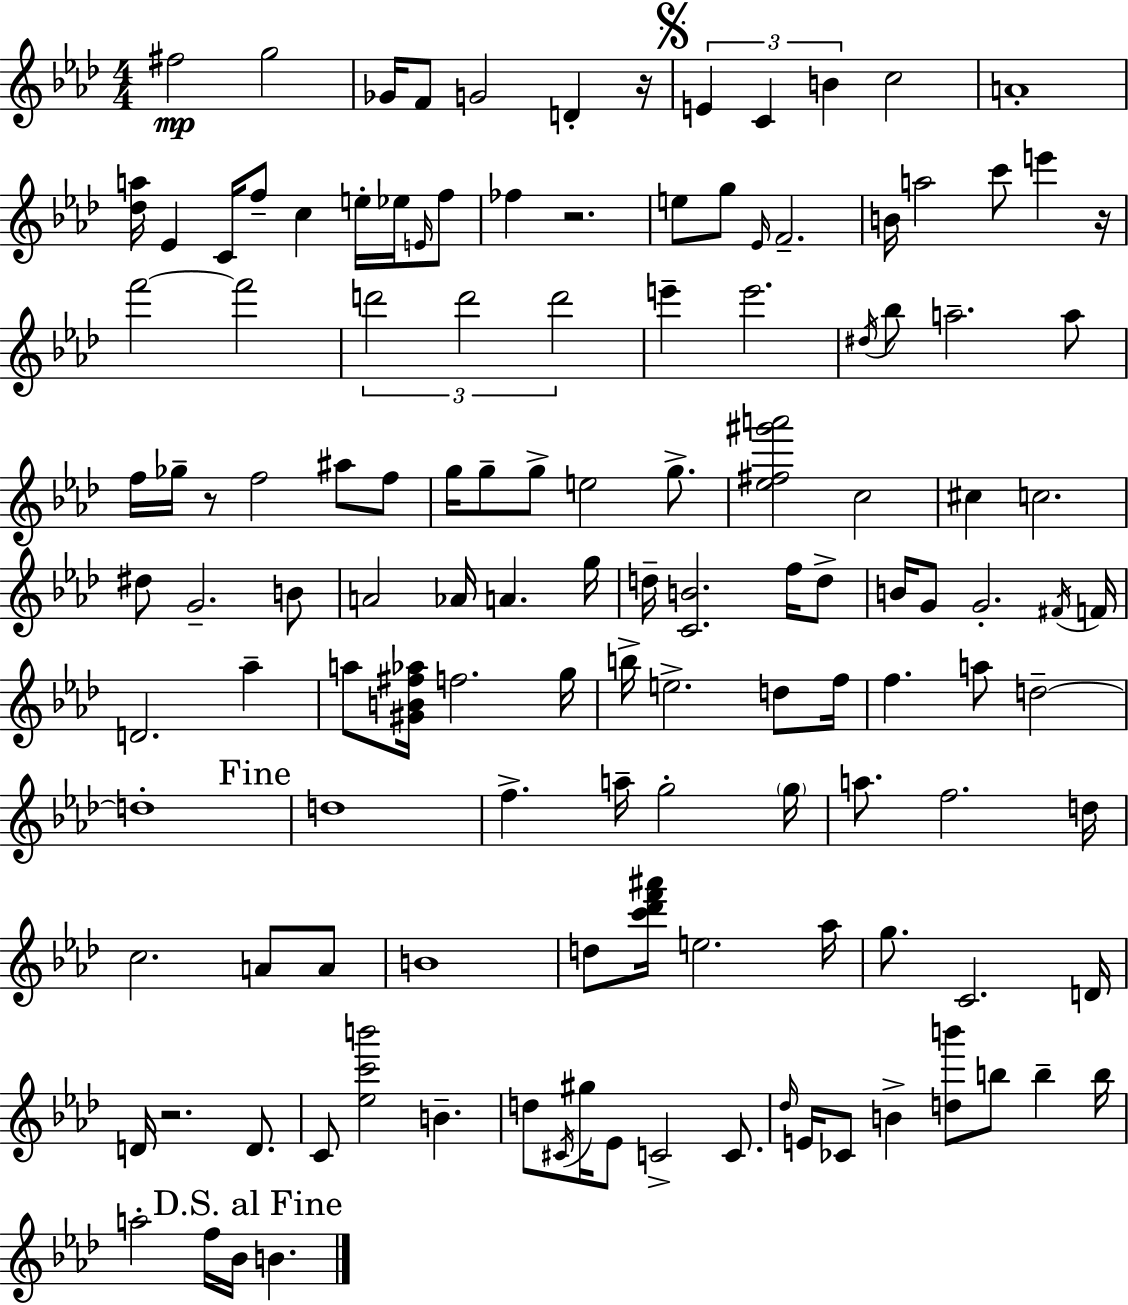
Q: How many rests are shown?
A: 5